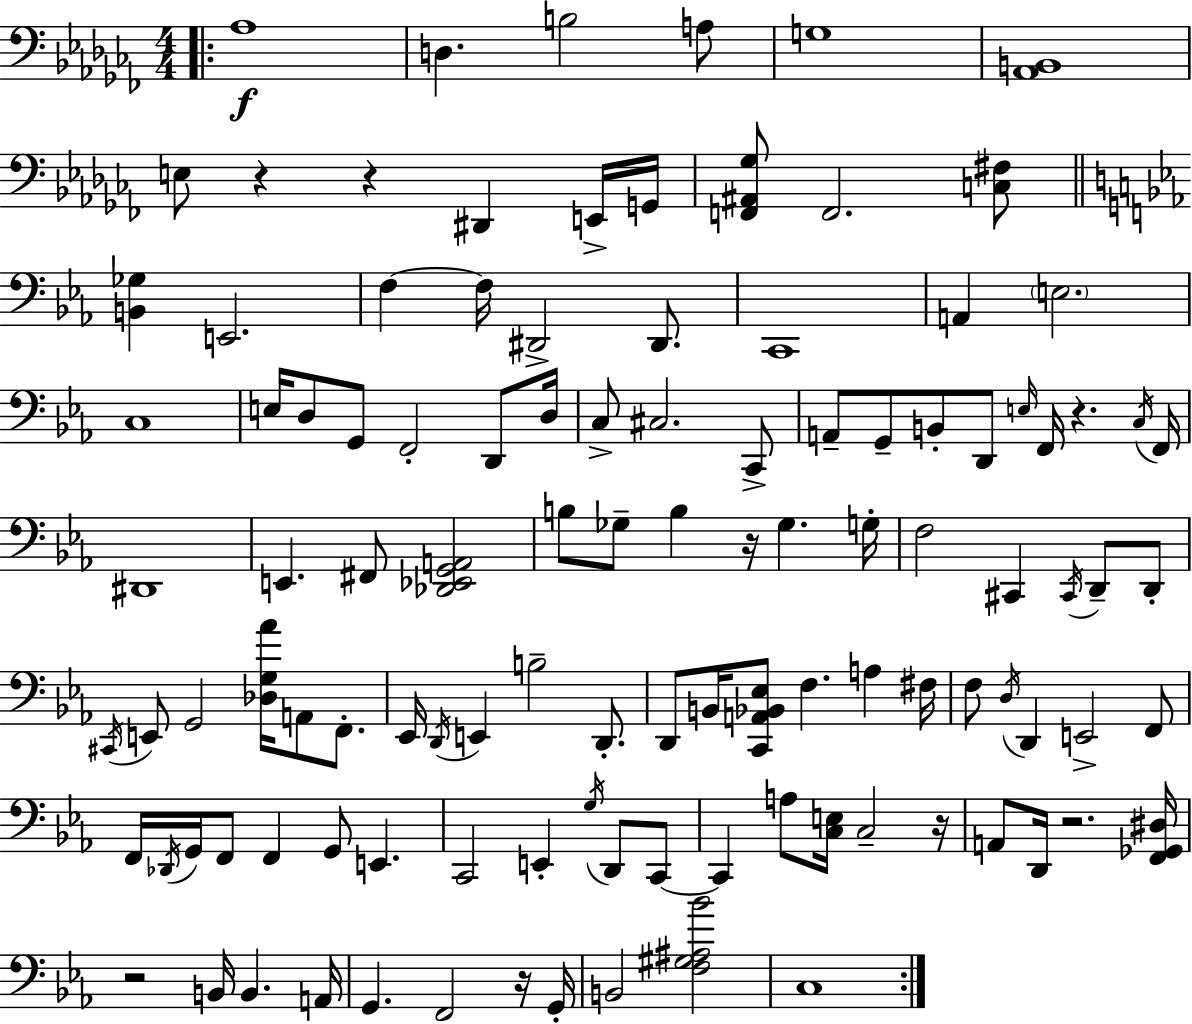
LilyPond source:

{
  \clef bass
  \numericTimeSignature
  \time 4/4
  \key aes \minor
  \repeat volta 2 { \bar ".|:" aes1\f | d4. b2 a8 | g1 | <aes, b,>1 | \break e8 r4 r4 dis,4 e,16-> g,16 | <f, ais, ges>8 f,2. <c fis>8 | \bar "||" \break \key c \minor <b, ges>4 e,2. | f4~ f16 dis,2-> dis,8. | c,1 | a,4 \parenthesize e2. | \break c1 | e16 d8 g,8 f,2-. d,8 d16 | c8-> cis2. c,8-> | a,8-- g,8-- b,8-. d,8 \grace { e16 } f,16 r4. \acciaccatura { c16 } f,16 | \break dis,1 | e,4. fis,8 <des, ees, g, a,>2 | b8 ges8-- b4 r16 ges4. g16-. | f2 cis,4 \acciaccatura { cis,16 } d,8-- d,8-. | \break \acciaccatura { cis,16 } e,8 g,2 <des g aes'>16 a,8 f,8.-. | ees,16 \acciaccatura { d,16 } e,4 b2-- d,8.-. | d,8 b,16 <c, a, bes, ees>8 f4. a4 fis16 | f8 \acciaccatura { d16 } d,4 e,2-> f,8 | \break f,16 \acciaccatura { des,16 } g,16 f,8 f,4 g,8 e,4. | c,2 e,4-. \acciaccatura { g16 } d,8 c,8~ | c,4 a8 <c e>16 c2-- r16 | a,8 d,16 r2. <f, ges, dis>16 | \break r2 b,16 b,4. a,16 | g,4. f,2 r16 g,16-. | b,2 <f gis ais bes'>2 | c1 | \break }
}